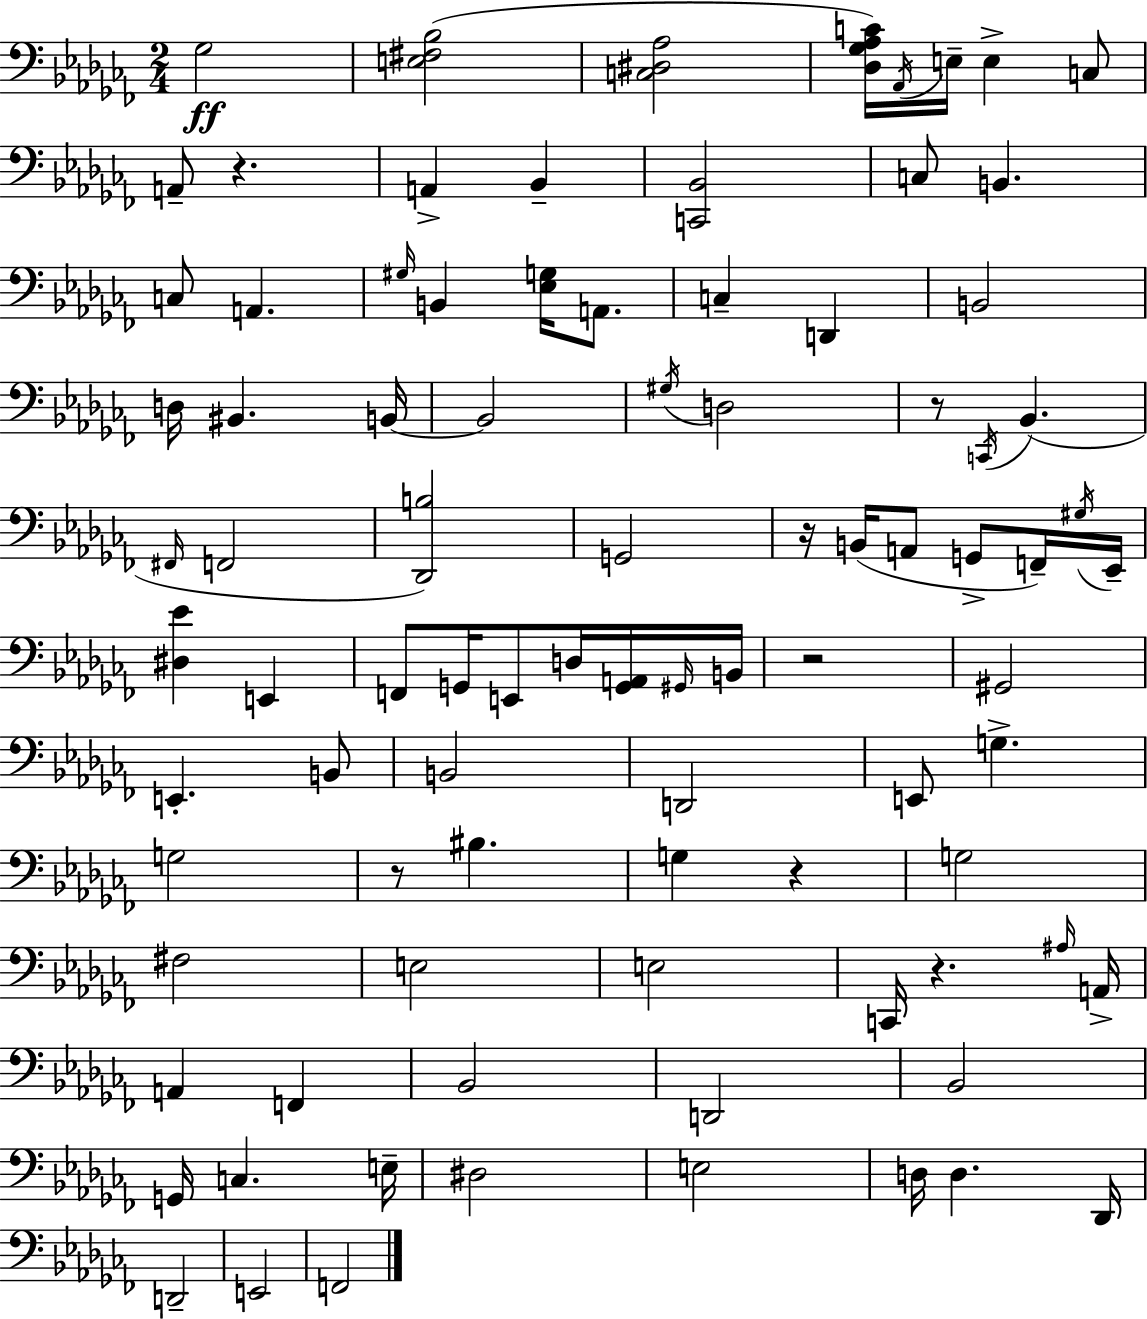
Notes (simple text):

Gb3/h [E3,F#3,Bb3]/h [C3,D#3,Ab3]/h [Db3,Gb3,Ab3,C4]/s {Ab2/s} E3/s E3/q C3/e A2/e R/q. A2/q Bb2/q [C2,Bb2]/h C3/e B2/q. C3/e A2/q. {G#3/s} B2/q [Eb3,G3]/s A2/e. C3/q D2/q B2/h D3/s B#2/q. B2/s B2/h {G#3/s} D3/h R/e {C2/s} Bb2/q. {F#2/s} F2/h [Db2,B3]/h G2/h R/s B2/s A2/e G2/e F2/s {G#3/s} Eb2/s [D#3,Eb4]/q E2/q F2/e G2/s E2/e D3/s [G2,A2]/s {G#2/s} B2/s R/h G#2/h E2/q. B2/e B2/h D2/h E2/e G3/q. G3/h R/e B#3/q. G3/q R/q G3/h F#3/h E3/h E3/h C2/s R/q. {A#3/s} A2/s A2/q F2/q Bb2/h D2/h Bb2/h G2/s C3/q. E3/s D#3/h E3/h D3/s D3/q. Db2/s D2/h E2/h F2/h